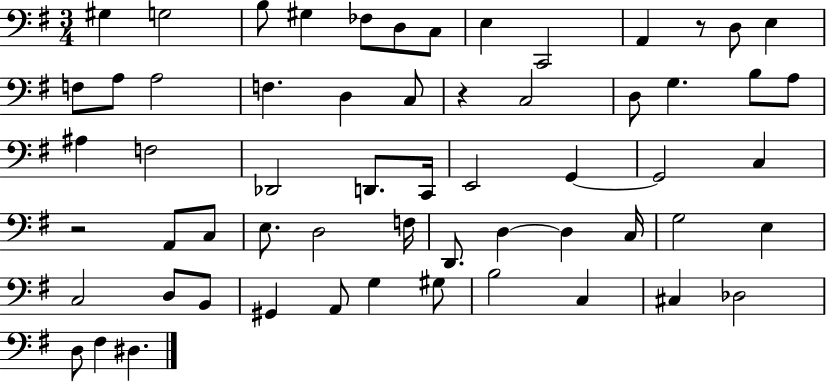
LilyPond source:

{
  \clef bass
  \numericTimeSignature
  \time 3/4
  \key g \major
  gis4 g2 | b8 gis4 fes8 d8 c8 | e4 c,2 | a,4 r8 d8 e4 | \break f8 a8 a2 | f4. d4 c8 | r4 c2 | d8 g4. b8 a8 | \break ais4 f2 | des,2 d,8. c,16 | e,2 g,4~ | g,2 c4 | \break r2 a,8 c8 | e8. d2 f16 | d,8. d4~ d4 c16 | g2 e4 | \break c2 d8 b,8 | gis,4 a,8 g4 gis8 | b2 c4 | cis4 des2 | \break d8 fis4 dis4. | \bar "|."
}